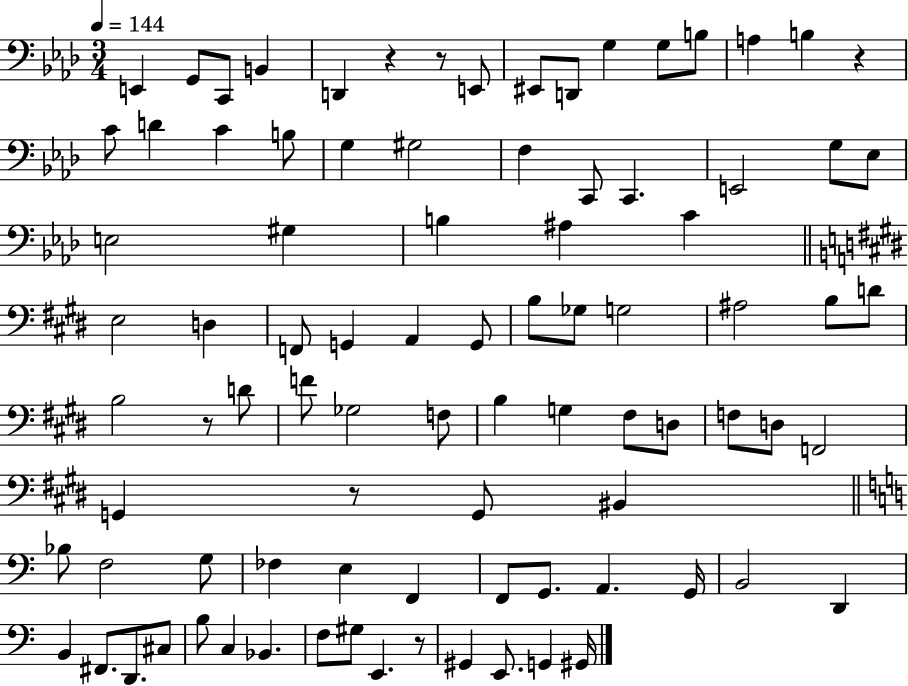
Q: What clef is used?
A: bass